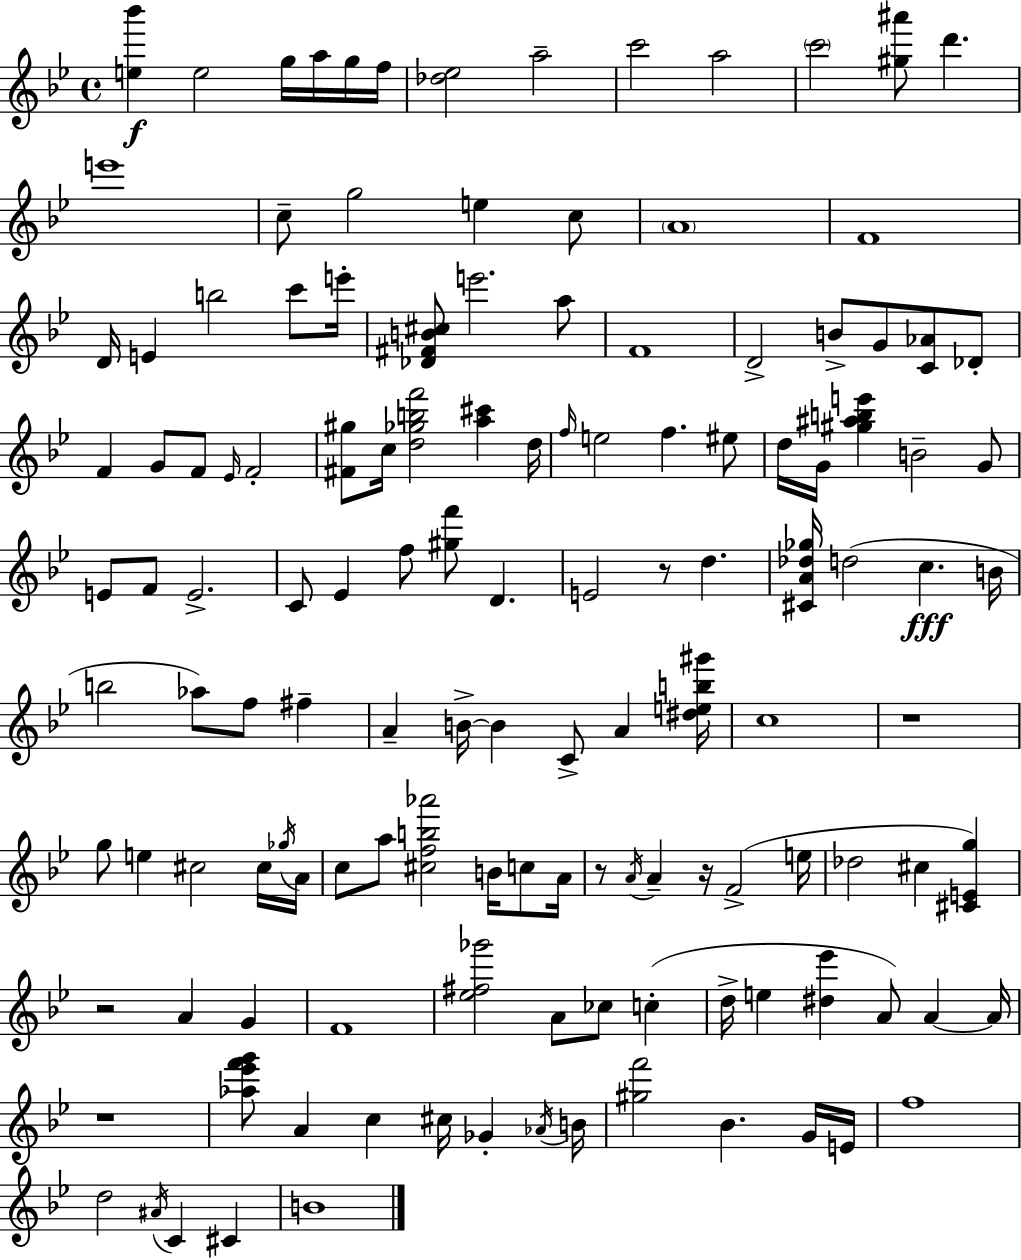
[E5,Bb6]/q E5/h G5/s A5/s G5/s F5/s [Db5,Eb5]/h A5/h C6/h A5/h C6/h [G#5,A#6]/e D6/q. E6/w C5/e G5/h E5/q C5/e A4/w F4/w D4/s E4/q B5/h C6/e E6/s [Db4,F#4,B4,C#5]/e E6/h. A5/e F4/w D4/h B4/e G4/e [C4,Ab4]/e Db4/e F4/q G4/e F4/e {Eb4/s} F4/h [F#4,G#5]/e C5/s [D5,Gb5,B5,F6]/h [A5,C#6]/q D5/s {F5/s} E5/h F5/q. E#5/e D5/s G4/s [G#5,A#5,B5,E6]/q B4/h G4/e E4/e F4/e E4/h. C4/e Eb4/q F5/e [G#5,F6]/e D4/q. E4/h R/e D5/q. [C#4,A4,Db5,Gb5]/s D5/h C5/q. B4/s B5/h Ab5/e F5/e F#5/q A4/q B4/s B4/q C4/e A4/q [D#5,E5,B5,G#6]/s C5/w R/w G5/e E5/q C#5/h C#5/s {Gb5/s} A4/s C5/e A5/e [C#5,F5,B5,Ab6]/h B4/s C5/e A4/s R/e {A4/s} A4/q R/s F4/h E5/s Db5/h C#5/q [C#4,E4,G5]/q R/h A4/q G4/q F4/w [Eb5,F#5,Gb6]/h A4/e Cb5/e C5/q D5/s E5/q [D#5,Eb6]/q A4/e A4/q A4/s R/w [Ab5,Eb6,F6,G6]/e A4/q C5/q C#5/s Gb4/q {Ab4/s} B4/s [G#5,F6]/h Bb4/q. G4/s E4/s F5/w D5/h {A#4/s} C4/q C#4/q B4/w